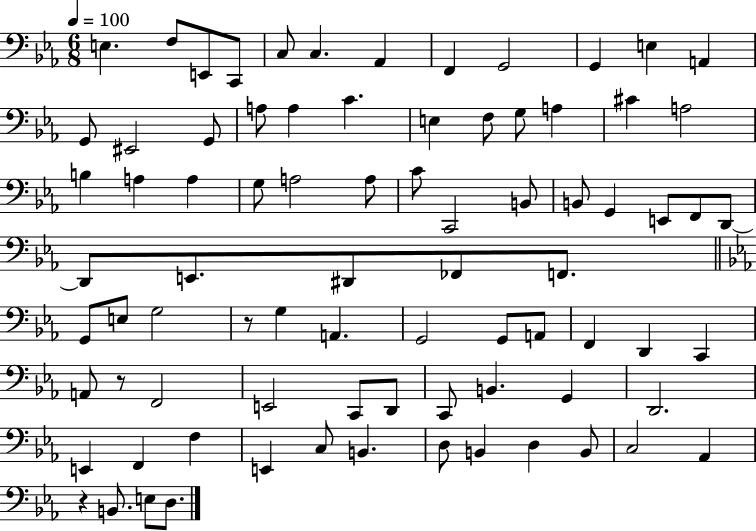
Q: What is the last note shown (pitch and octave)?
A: D3